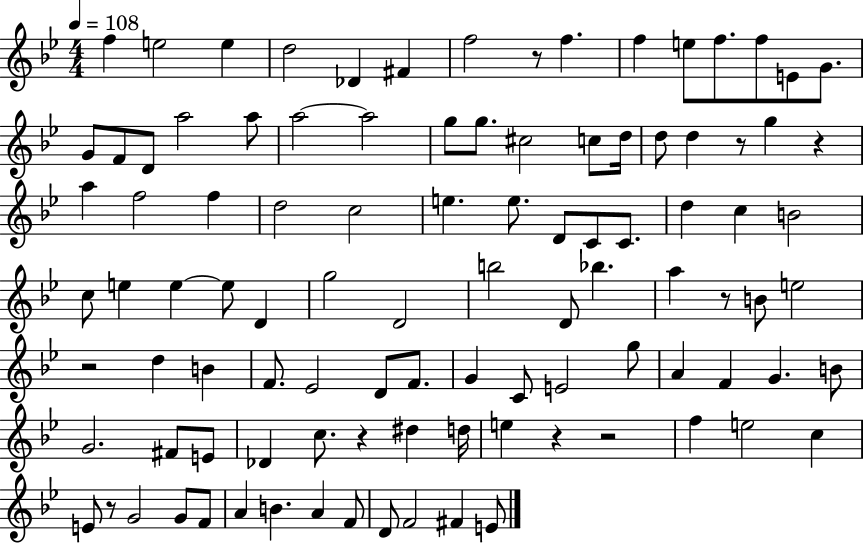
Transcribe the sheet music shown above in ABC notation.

X:1
T:
M:4/4
L:1/8
Q:1/4=108
K:Bb
f2 =e4 =e2 | d4 _D2 ^F2 | f4 z f3 | f2 =e f3/2 f =E G3/2 |
G F D a4 a | a4- a4 | g g3/2 ^c4 =c d/2 | d d2 z g2 z2 |
a2 f4 f2 | d4 c4 | =e3 =e3/2 D C C3/2 | d2 c2 =B4 |
c =e2 =e2- =e D2 | g4 D4 | =b4 D _b3 | a2 z =B =e4 |
z4 d2 =B2 | F3/2 E4 D F3/2 | G2 C =E4 g | A2 F2 G3 =B |
G6 ^F =E | _D2 c3/2 z2 ^d2 =d/2 | =e2 z2 z4 | f2 =e4 c2 |
=E z G4 G F | A2 =B3 A2 F | D F4 ^F2 =E |]